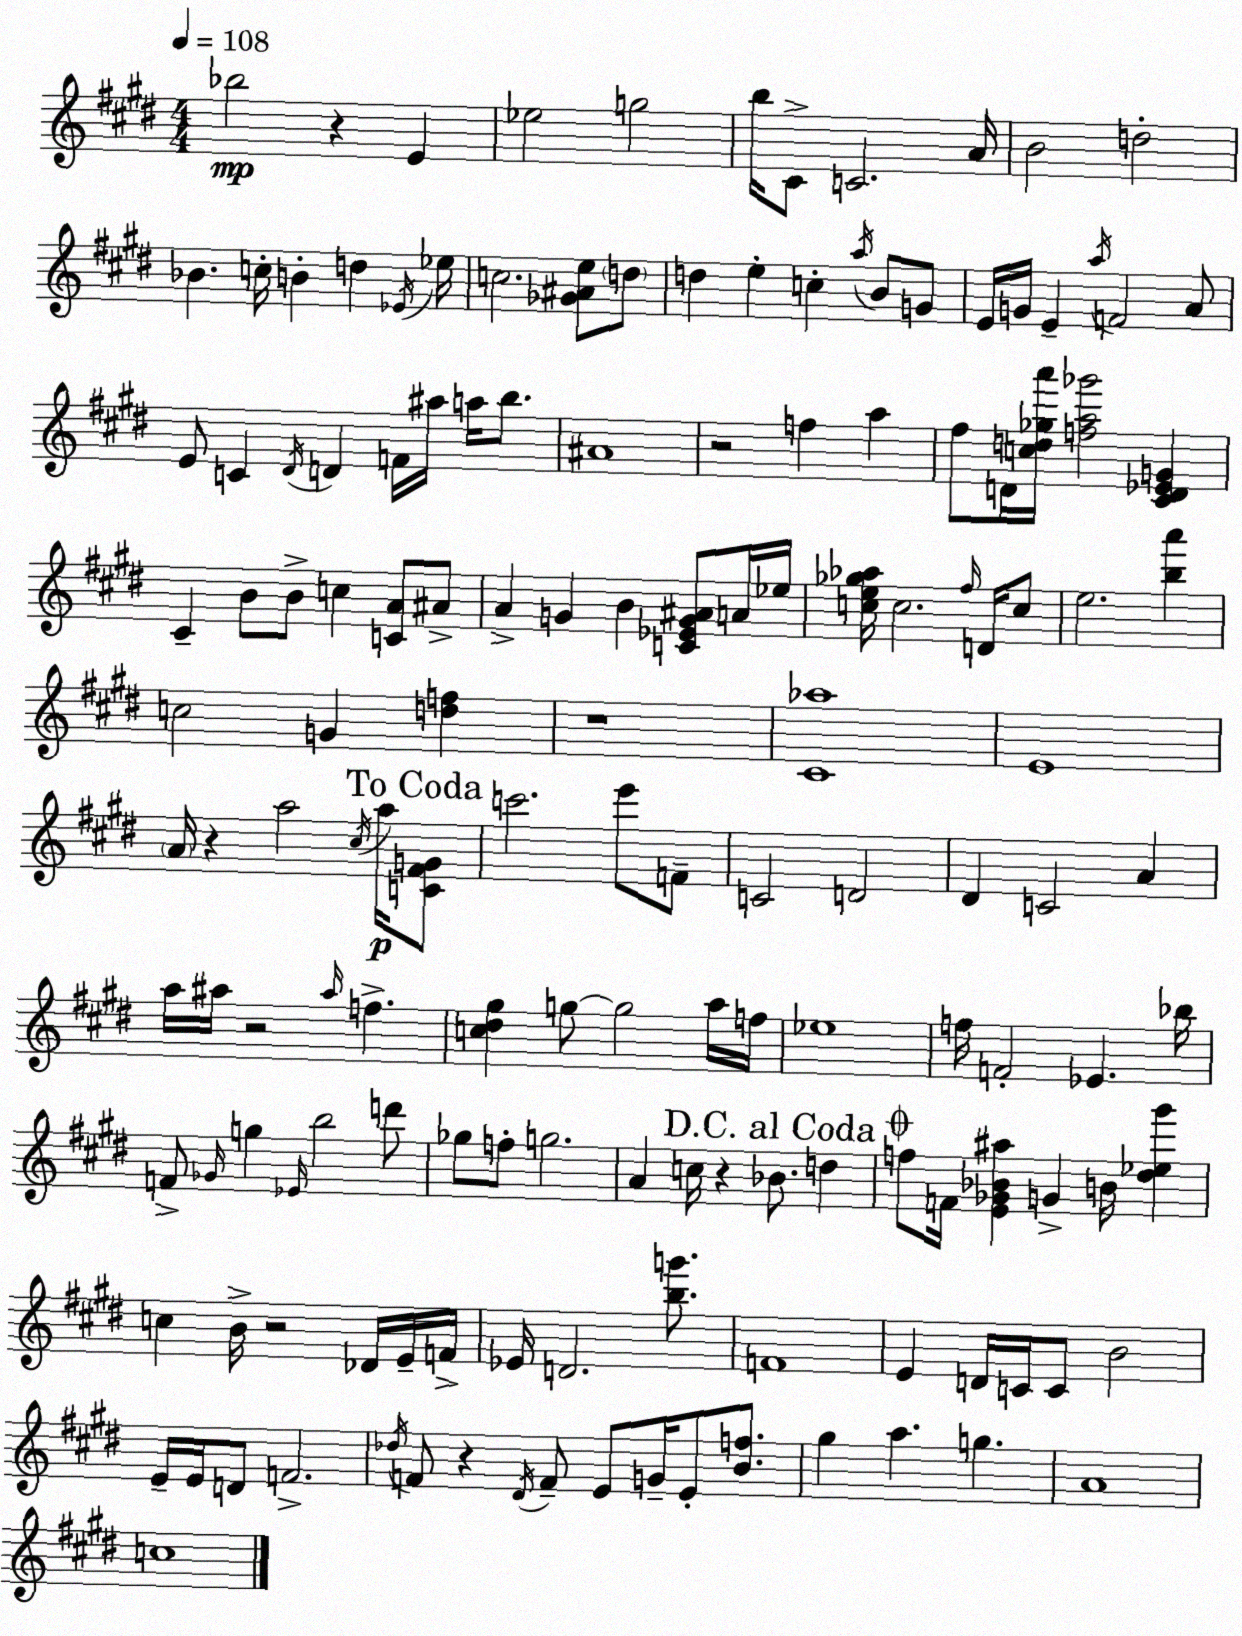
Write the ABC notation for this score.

X:1
T:
M:4/4
L:1/8
Q:1/4=108
K:E
!mp!_b4 z2 E2 | _e4 =g4 | b/2 !accent!C =C6 A/2 | B4 .=d4 |
_B3 .=c/2 .=B2 =d2 {/_E/2} _e/2 | =c6 [_G^Ae] =d | =d2 .e2 .=c2 {/a/2} B =G | E/2 =G/2 !tenuto!E2 {/a/2} =F4 A |
E =C2 {/D/2} =D2 =F/2 ^a/2 =a/2 b3/2 | ^A8 | z4 =f2 a2 | f =D/2 [=c=d_ga']/2 [=fa_g']4 [^C=D_E=G]2 |
!tenuto!C2 B !accent!B =c2 [=CA] !accent!^A | !accent!A2 =G2 B2 [=C_E=G^A] =A/2 _e/2 | [=ce_g_a]/2 =c6 {f/2} =D/2 =c | e6 [ba']2 |
=c4 =G2 [=d=f]2 | z8 | [C_a]8 | E8 |
A/2 z2 a4 {/c/2} !p!a/2 [=CF=G] "^To Coda"| =c'6 e' !tenuto!=F | =C4 =D4 | D2 =C4 A2 |
a/2 ^a/2 z4 {^a/2} !accent!=f3 | [=cdg]2 =g- =g4 a/2 =f/2 | _e8 | =f/2 .=F4 _E3 _b/2 |
!accent!=F {_G/2} =g2 {_E/2} b4 =d' | _g .=f =g6 | A2 =c/2 z2 _B3/2 =d2 "^D.C. al Coda"| !coda!=f =F/2 [E_G_B^a]2 !accent!=G2 =B/2 [d_e^g']2 |
=c2 !accent!B/2 z4 _D/2 !tenuto!E/2 !accent!=F/2 | _E/2 =D6 [b=g']3/2 | =F8 | E2 =D/2 =C/2 =C B4 |
!tenuto!E/2 E/2 =D !accent!=F6 | {/_d/2} =F z2 {/^D/2} !tenuto!=F E !tenuto!=G/2 .E [B=f]3/2 | g2 a3 =g3 | A8 |
=c8 |]